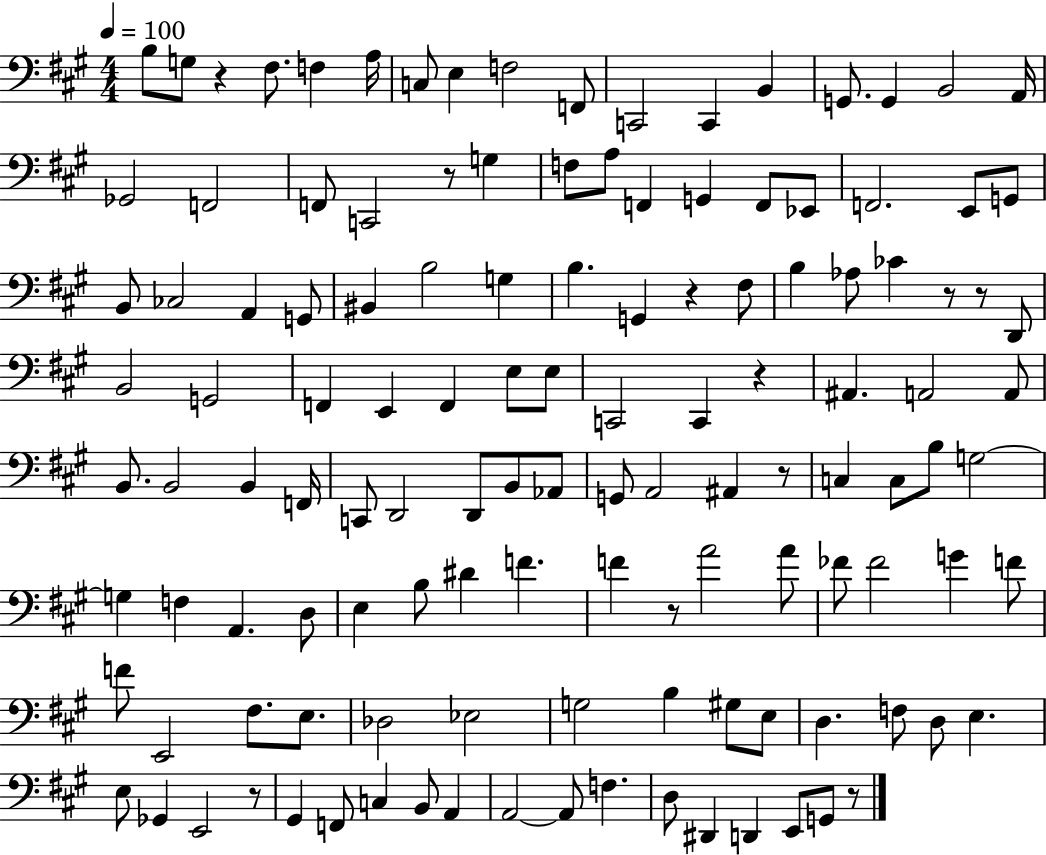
X:1
T:
M:4/4
L:1/8
Q:1/4=100
K:A clef=bass
B, =G, z2 F,3/2 =F,2 A,/2 | =C, E,2 =F,4 =F,, | =C,,4 =C,,2 B,,2 | =G,,3/2 =G,,2 B,,4 A,,/2 |
_G,,4 =F,,4 | =F,, =C,,4 z =G,2 | =F, A, =F,,2 =G,,2 =F,, _E,, | =F,,6 E,, =G,, |
B,, _C,4 A,,2 =G,, | ^B,,2 =B,4 =G,2 | B,3 =G,,2 z2 F, | B,2 _A, _C2 z z D,, |
B,,4 =G,,4 | =F,,2 E,,2 =F,,2 E, E, | =C,,4 =C,,2 z2 | ^A,,3 =A,,4 =A,, |
B,,3/2 B,,4 B,,2 =F,,/2 | =C,, D,,4 D,, B,, _A,, | =G,, A,,4 ^A,,2 z | =C,2 =C, B, =G,4- |
=G,2 =F,2 A,,3 D, | E,2 B, ^D2 =F3 | =F2 z A4 A | _F _F4 =G2 =F |
=F E,,4 ^F,3/2 E,3/2 | _D,4 _E,4 | =G,4 B,2 ^G, E, | D,3 =F, D, E,3 |
E, _G,,2 E,,4 z | G,,2 =F,, =C,2 B,, A,,2 | A,,4- A,, =F,3 | D, ^D,,2 =D,,2 E,, =G,, z |]